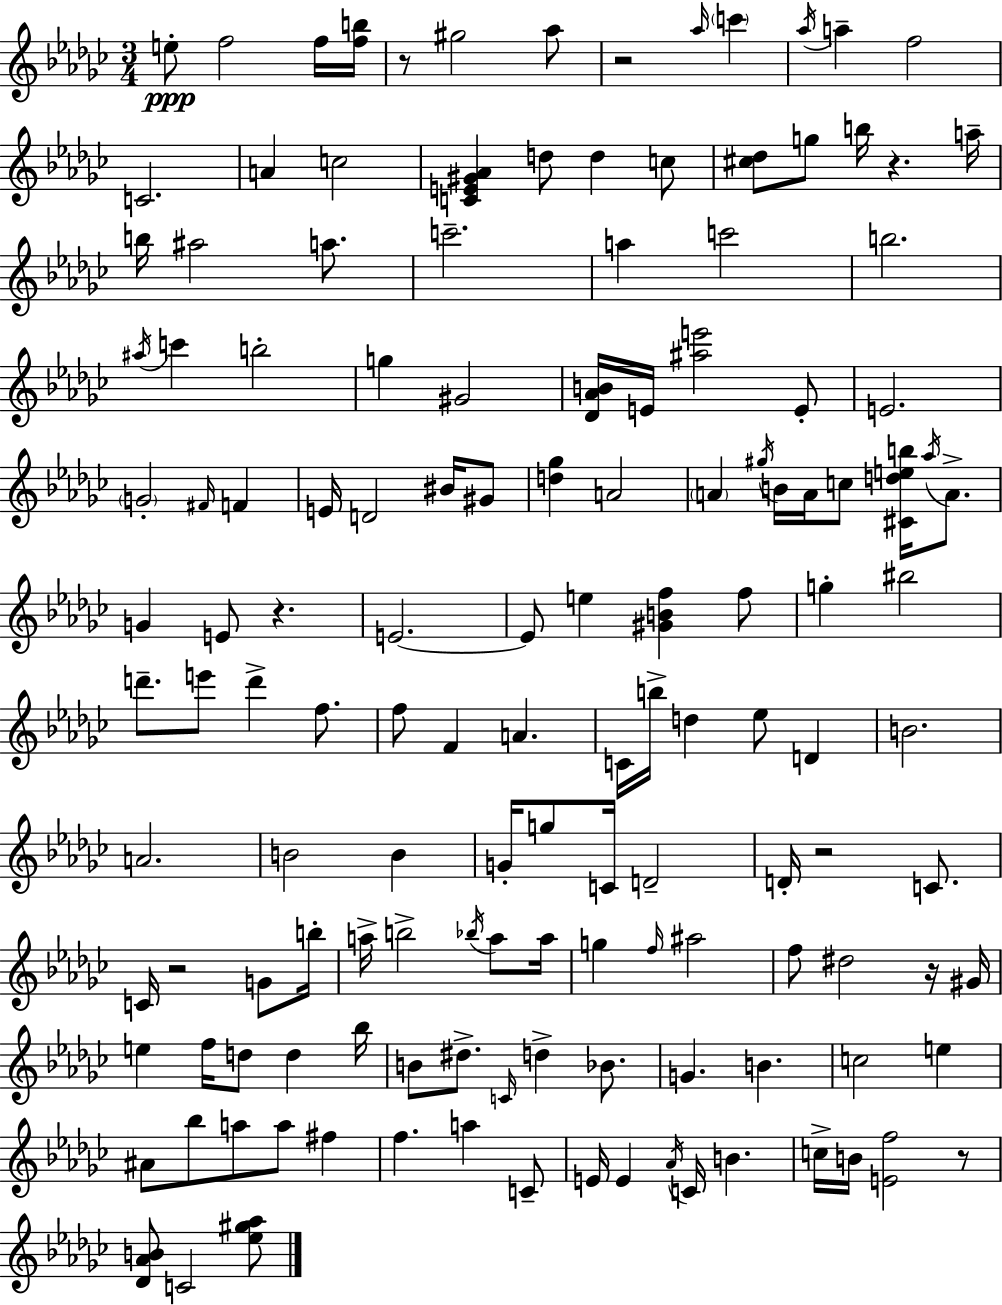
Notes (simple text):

E5/e F5/h F5/s [F5,B5]/s R/e G#5/h Ab5/e R/h {Ab5/s} C6/q {Ab5/s} A5/q F5/h C4/h. A4/q C5/h [C4,E4,G#4,Ab4]/q D5/e D5/q C5/e [C#5,Db5]/e G5/e B5/s R/q. A5/s B5/s A#5/h A5/e. C6/h. A5/q C6/h B5/h. {A#5/s} C6/q B5/h G5/q G#4/h [Db4,Ab4,B4]/s E4/s [A#5,E6]/h E4/e E4/h. G4/h {F#4/s} F4/q E4/s D4/h B#4/s G#4/e [D5,Gb5]/q A4/h A4/q {G#5/s} B4/s A4/s C5/e [C#4,D5,E5,B5]/s {Ab5/s} A4/e. G4/q E4/e R/q. E4/h. E4/e E5/q [G#4,B4,F5]/q F5/e G5/q B#5/h D6/e. E6/e D6/q F5/e. F5/e F4/q A4/q. C4/s B5/s D5/q Eb5/e D4/q B4/h. A4/h. B4/h B4/q G4/s G5/e C4/s D4/h D4/s R/h C4/e. C4/s R/h G4/e B5/s A5/s B5/h {Bb5/s} A5/e A5/s G5/q {F5/s} A#5/h F5/e D#5/h R/s G#4/s E5/q F5/s D5/e D5/q Bb5/s B4/e D#5/e. {C4/s} D5/q Bb4/e. G4/q. B4/q. C5/h E5/q A#4/e Bb5/e A5/e A5/e F#5/q F5/q. A5/q C4/e E4/s E4/q {Ab4/s} C4/s B4/q. C5/s B4/s [E4,F5]/h R/e [Db4,Ab4,B4]/e C4/h [Eb5,G#5,Ab5]/e